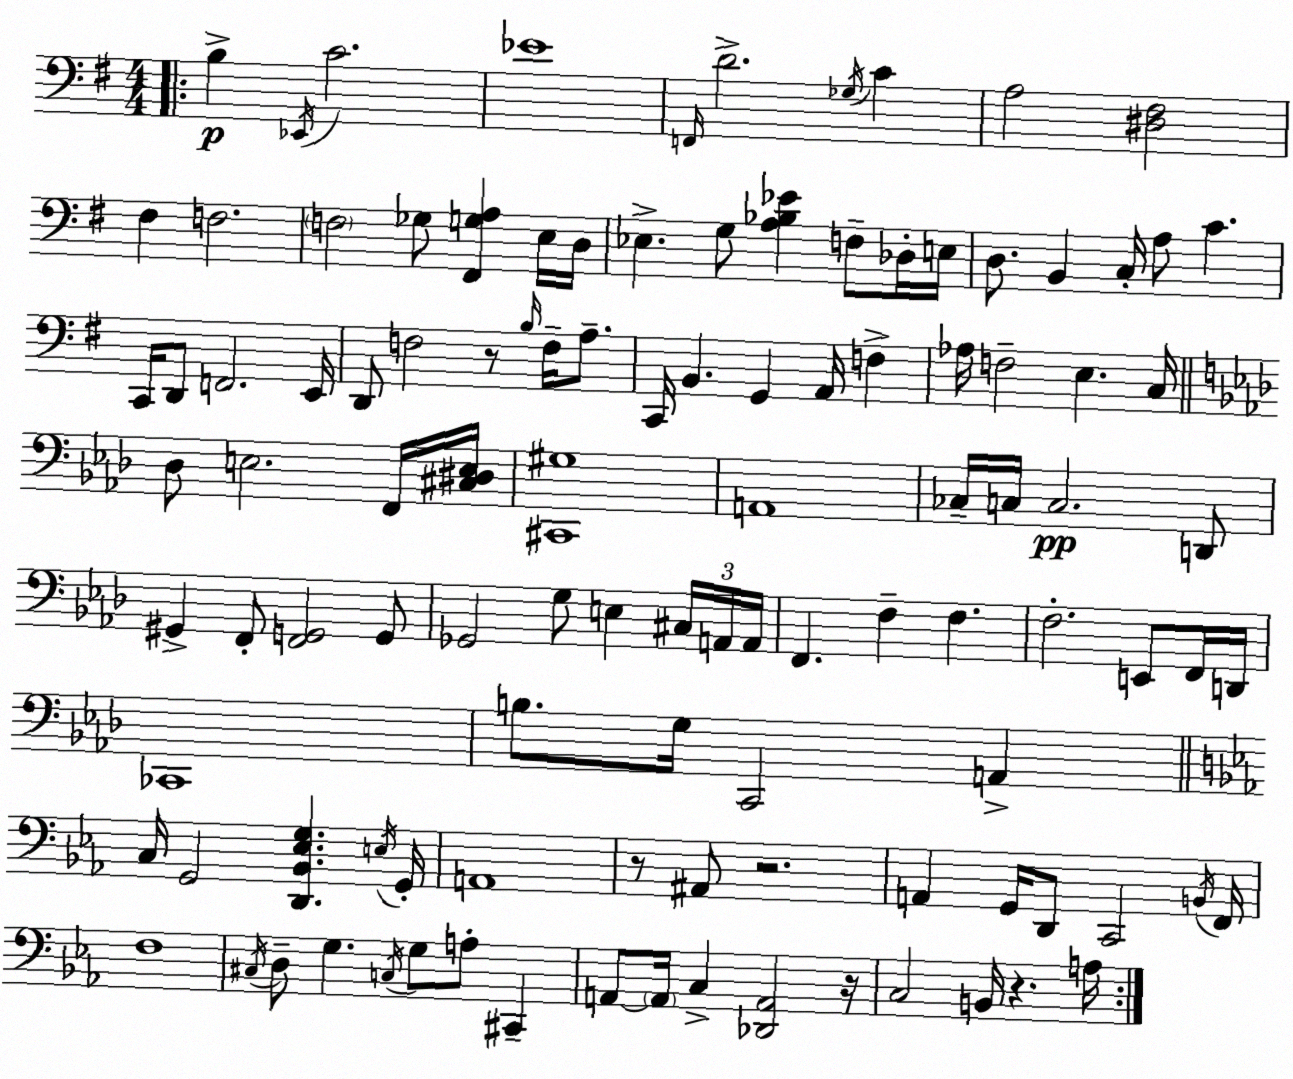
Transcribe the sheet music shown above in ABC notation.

X:1
T:
M:4/4
L:1/8
K:Em clef=bass
|: !p!!accent!B,2 {/_E,,/2} C6 | _E8 | {=F,,/2} !accent!D6 {/_G,/2} C2 | A,4 [^D,F,]4 |
F,2 =F,6 | =F,4 _G, [^F,,=G,A,]2 E,/2 D,/2 | !accent!_E,3 G, [A,_B,_E]2 !tenuto!=F, ._D,/2 =E,/2 | D,3/2 B,,2 .C,/2 A, C3 |
C,,/2 D,, =F,,6 E,,/2 | D,, =F,4 z {B,/2} !tenuto!=F,/2 !tenuto!A,3/2 | C,,/2 B,,3 G,,2 A,,/2 !accent!=F,2 | _A,/2 !tenuto!=F,4 E,3 C,/2 ||
K:Ab clef=bass
D, =E,6 F,,/2 [^C,^D,=E,]/2 | [^C,,^G,]8 | =A,,8 | !tenuto!_C,/2 =C,/2 !pp!=C,6 =D,, |
!accent!^G,,2 .F,, [F,,=G,,]4 =G,, | _G,,4 =G, =E,2 (3^C,/2 =A,,/2 =A,,/2 | F,,3 !tenuto!F,2 F,3 | .F,6 =E,, F,,/2 =D,,/2 |
_C,,8 | =B,3/2 G,/2 C,,4 !accent!=A,,2 ||
K:Cm clef=bass
C,/2 G,,4 [D,,B,,E,G,]3 {/=E,/2} .G,,/2 | =A,,8 | z ^A,, z6 | =A,,2 G,,/2 D,, C,,4 {/=B,,/2} F,,/2 |
F,8 | {/^C,/2} !tenuto!D, G,3 {/=C,/2} G, .=A, !tenuto!^C,,2 | =A,,- =A,,/2 !accent!C,2 [_D,,=A,,]4 z/2 | C,4 =B,,/2 z3 =A,/2 :|